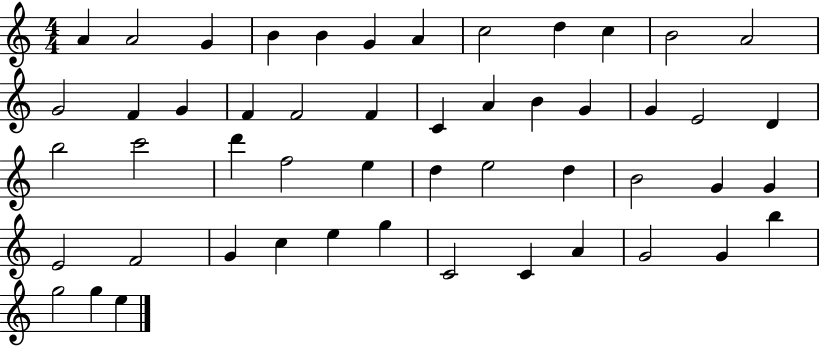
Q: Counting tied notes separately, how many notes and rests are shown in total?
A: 51